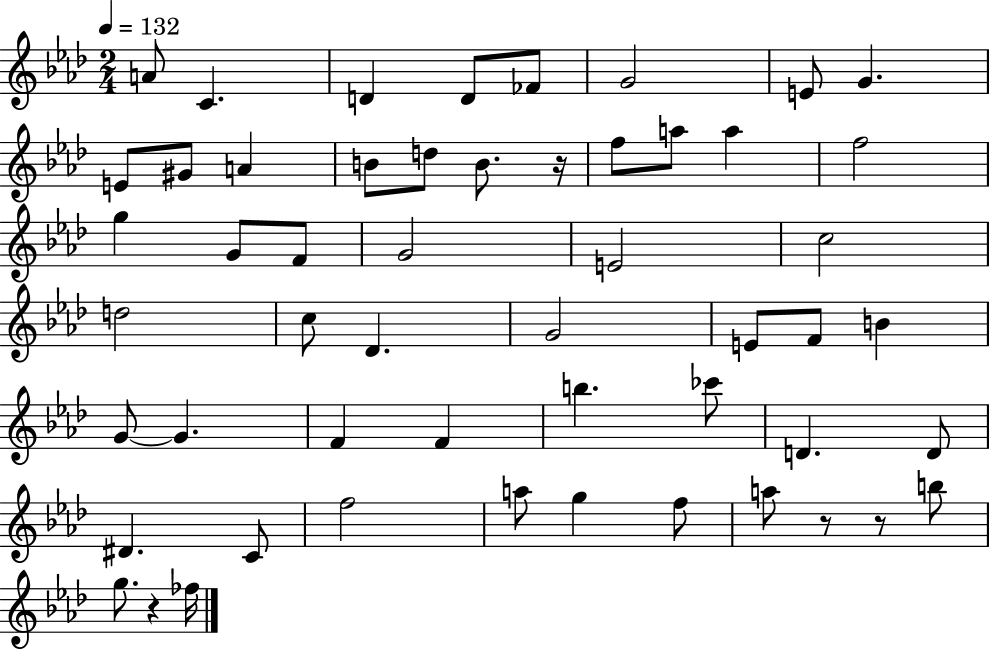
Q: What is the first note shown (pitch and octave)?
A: A4